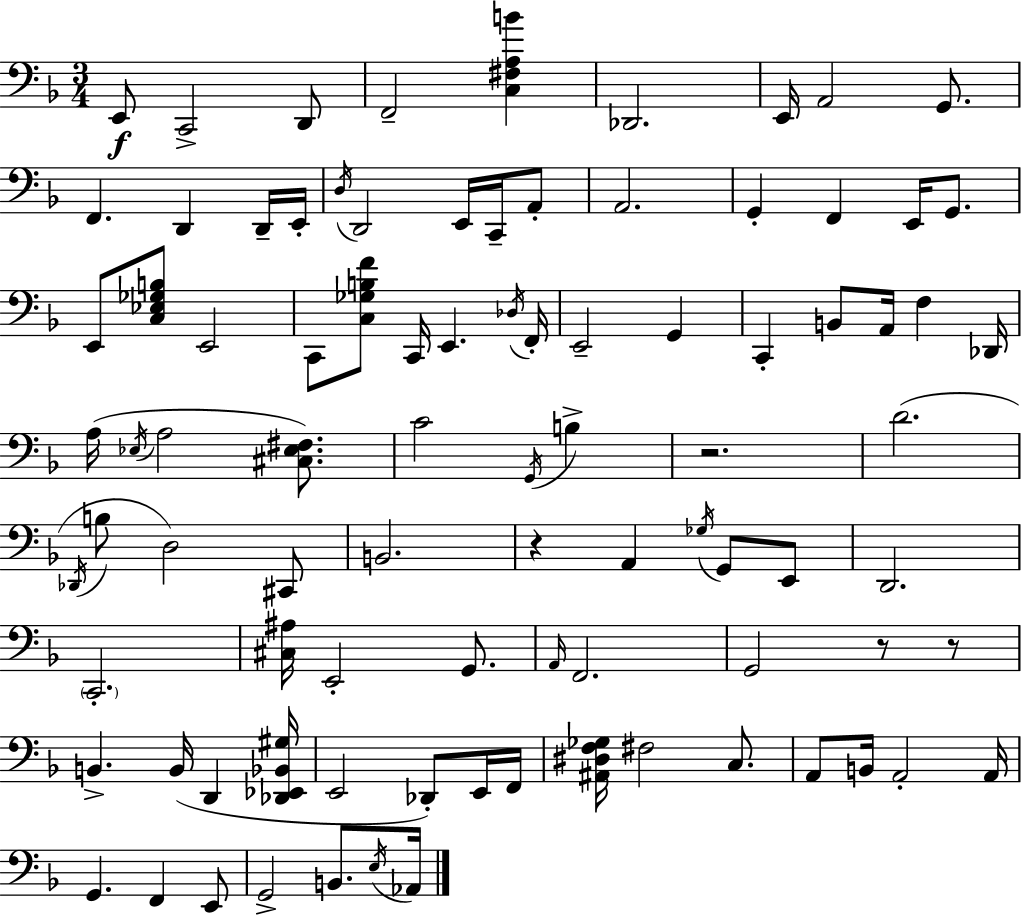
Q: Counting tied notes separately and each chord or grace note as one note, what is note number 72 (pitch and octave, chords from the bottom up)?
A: F2